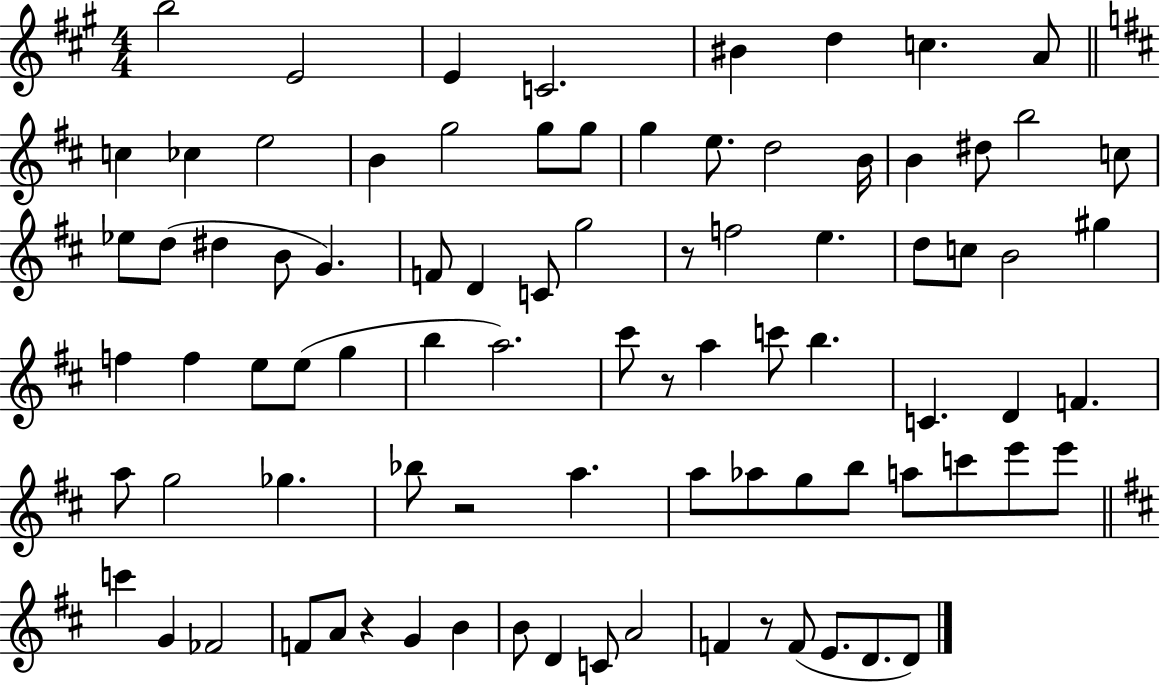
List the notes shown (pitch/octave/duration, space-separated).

B5/h E4/h E4/q C4/h. B#4/q D5/q C5/q. A4/e C5/q Cb5/q E5/h B4/q G5/h G5/e G5/e G5/q E5/e. D5/h B4/s B4/q D#5/e B5/h C5/e Eb5/e D5/e D#5/q B4/e G4/q. F4/e D4/q C4/e G5/h R/e F5/h E5/q. D5/e C5/e B4/h G#5/q F5/q F5/q E5/e E5/e G5/q B5/q A5/h. C#6/e R/e A5/q C6/e B5/q. C4/q. D4/q F4/q. A5/e G5/h Gb5/q. Bb5/e R/h A5/q. A5/e Ab5/e G5/e B5/e A5/e C6/e E6/e E6/e C6/q G4/q Fb4/h F4/e A4/e R/q G4/q B4/q B4/e D4/q C4/e A4/h F4/q R/e F4/e E4/e. D4/e. D4/e